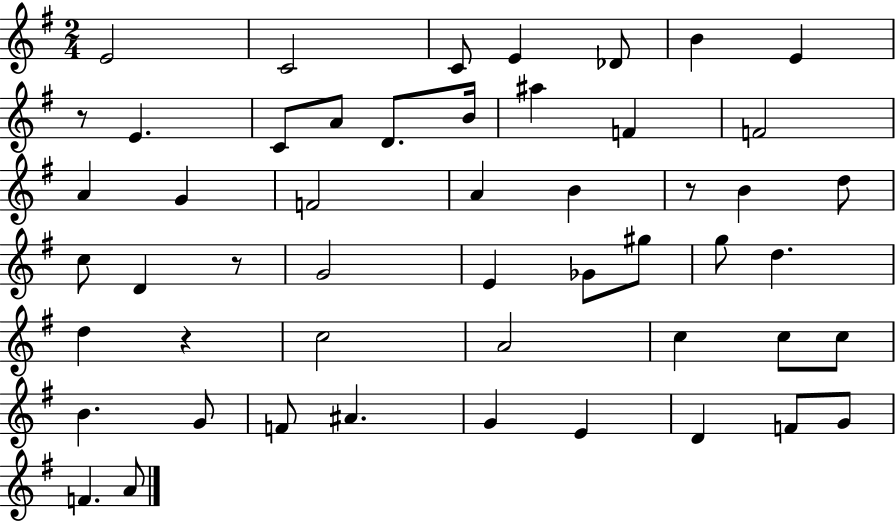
E4/h C4/h C4/e E4/q Db4/e B4/q E4/q R/e E4/q. C4/e A4/e D4/e. B4/s A#5/q F4/q F4/h A4/q G4/q F4/h A4/q B4/q R/e B4/q D5/e C5/e D4/q R/e G4/h E4/q Gb4/e G#5/e G5/e D5/q. D5/q R/q C5/h A4/h C5/q C5/e C5/e B4/q. G4/e F4/e A#4/q. G4/q E4/q D4/q F4/e G4/e F4/q. A4/e